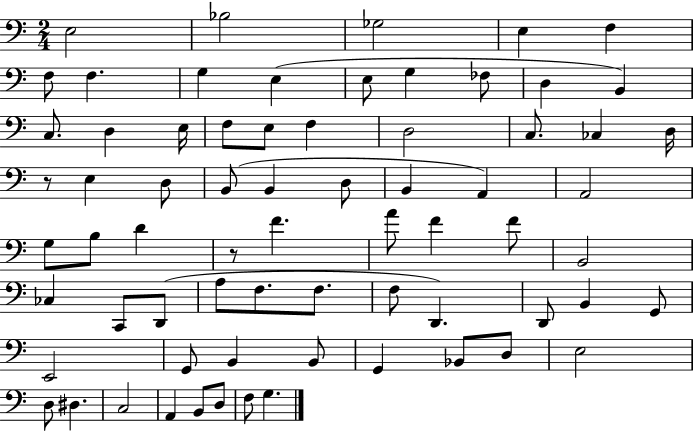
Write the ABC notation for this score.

X:1
T:
M:2/4
L:1/8
K:C clef=bass
E,4 | _B,4 | _G,4 | E,2 F,2 |
F, F,3 | G,2 (E,2 | E, G,2 _F, | D,2 B,,2) |
C,3/2 D,2 E,/2 | F, E, F,2 | D,4 | C,3/2 _C,2 D,/2 |
z E,2 D, | (B,, B,,2 D, | B,,2 A,,2) | A,,4 |
G, B, D2 | z F3 | A F2 F | B,,4 |
_C,2 =C,, (D,, | A, F,3/2 F,3/2 | F, D,,3) | D,, B,,2 G,, |
E,,4 | G,, B,,2 B,, | G,,2 _B,, D, | E,4 |
D, ^D,3 | C,4 | A,,2 B,, D, | F, G,3 |]